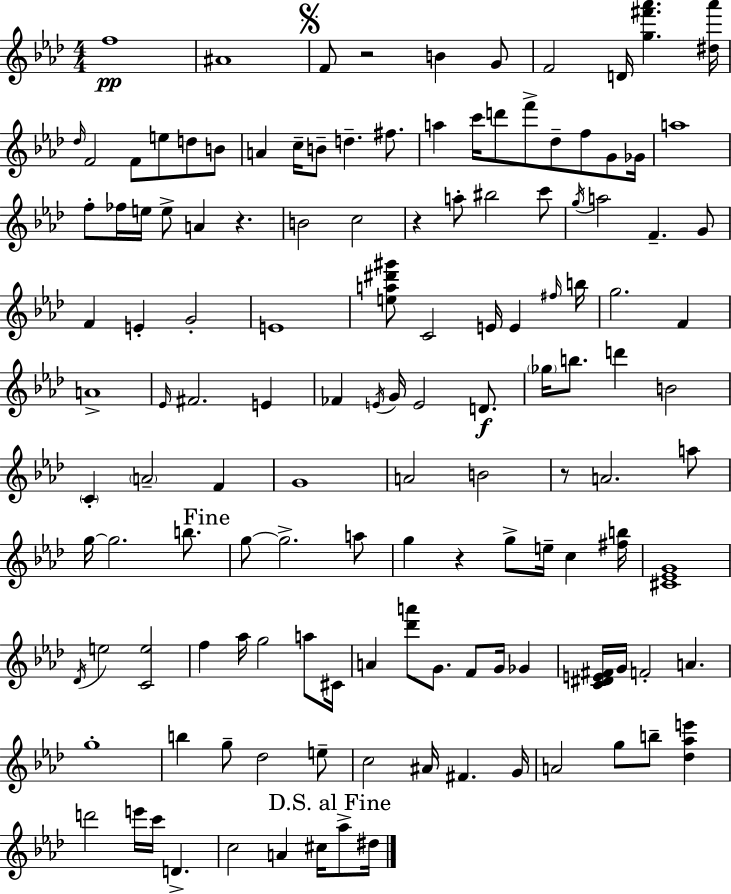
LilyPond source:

{
  \clef treble
  \numericTimeSignature
  \time 4/4
  \key f \minor
  f''1\pp | ais'1 | \mark \markup { \musicglyph "scripts.segno" } f'8 r2 b'4 g'8 | f'2 d'16 <g'' fis''' aes'''>4. <dis'' aes'''>16 | \break \grace { des''16 } f'2 f'8 e''8 d''8 b'8 | a'4 c''16-- b'8-- d''4.-- fis''8. | a''4 c'''16 d'''8 f'''8-> des''8-- f''8 g'8 ges'16 | a''1 | \break f''8-. fes''16 e''16 e''8-> a'4 r4. | b'2 c''2 | r4 a''8-. bis''2 c'''8 | \acciaccatura { g''16 } a''2 f'4.-- g'8 | \break f'4 e'4-. g'2-. | e'1 | <e'' a'' dis''' gis'''>8 c'2 e'16 e'4 \grace { fis''16 } b''16 | g''2. f'4 | \break a'1-> | \grace { ees'16 } fis'2. e'4 | fes'4 \acciaccatura { e'16 } g'16 e'2 d'8.\f | \parenthesize ges''16 b''8. d'''4 b'2 | \break \parenthesize c'4-. \parenthesize a'2-- f'4 | g'1 | a'2 b'2 | r8 a'2. a''8 | \break g''16~ g''2. b''8. | \once \override Score.RehearsalMark.break-visibility = #begin-of-line-invisible \once \override Score.RehearsalMark.self-alignment-X = #RIGHT \mark "Fine" g''8~ g''2.-> a''8 | g''4 r4 g''8-> e''16-- c''4 <fis'' b''>16 | <cis' ees' g'>1 | \break \acciaccatura { des'16 } e''2 <c' e''>2 | f''4 aes''16 g''2 a''8 cis'16 | a'4 <des''' a'''>8 g'8. f'8 g'16 ges'4 | <c' dis' e' fis'>16 g'16 f'2-. a'4. | \break g''1-. | b''4 g''8-- des''2 e''8-- | c''2 ais'16 fis'4. g'16 | a'2 g''8 b''8-- <des'' aes'' e'''>4 | \break d'''2 e'''16 c'''16 d'4.-> | c''2 a'4 cis''16 aes''8-> dis''16 | \once \override Score.RehearsalMark.break-visibility = #begin-of-line-invisible \once \override Score.RehearsalMark.self-alignment-X = #RIGHT \mark "D.S. al Fine" \bar "|."
}